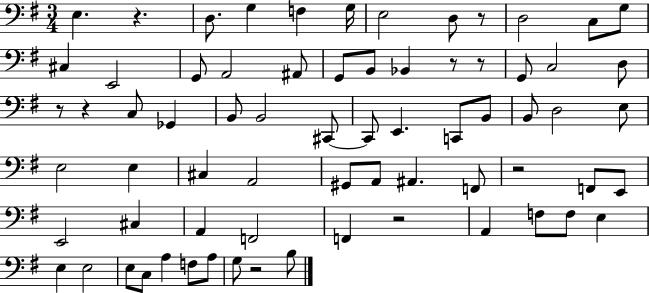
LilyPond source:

{
  \clef bass
  \numericTimeSignature
  \time 3/4
  \key g \major
  e4. r4. | d8. g4 f4 g16 | e2 d8 r8 | d2 c8 g8 | \break cis4 e,2 | g,8 a,2 ais,8 | g,8 b,8 bes,4 r8 r8 | g,8 c2 d8 | \break r8 r4 c8 ges,4 | b,8 b,2 cis,8~ | cis,8 e,4. c,8 b,8 | b,8 d2 e8 | \break e2 e4 | cis4 a,2 | gis,8 a,8 ais,4. f,8 | r2 f,8 e,8 | \break e,2 cis4 | a,4 f,2 | f,4 r2 | a,4 f8 f8 e4 | \break e4 e2 | e8 c8 a4 f8 a8 | g8 r2 b8 | \bar "|."
}